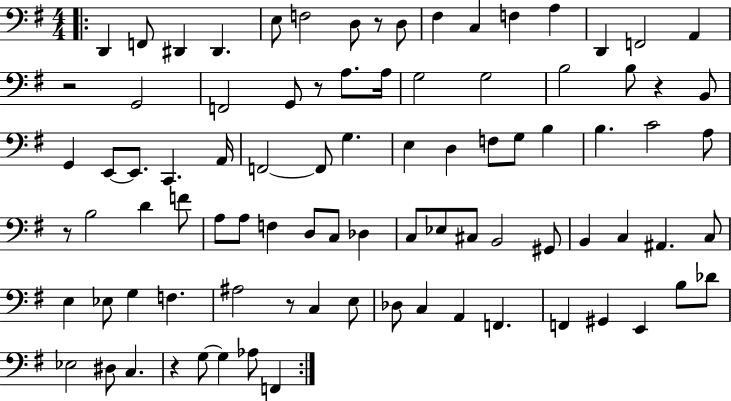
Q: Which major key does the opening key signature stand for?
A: G major